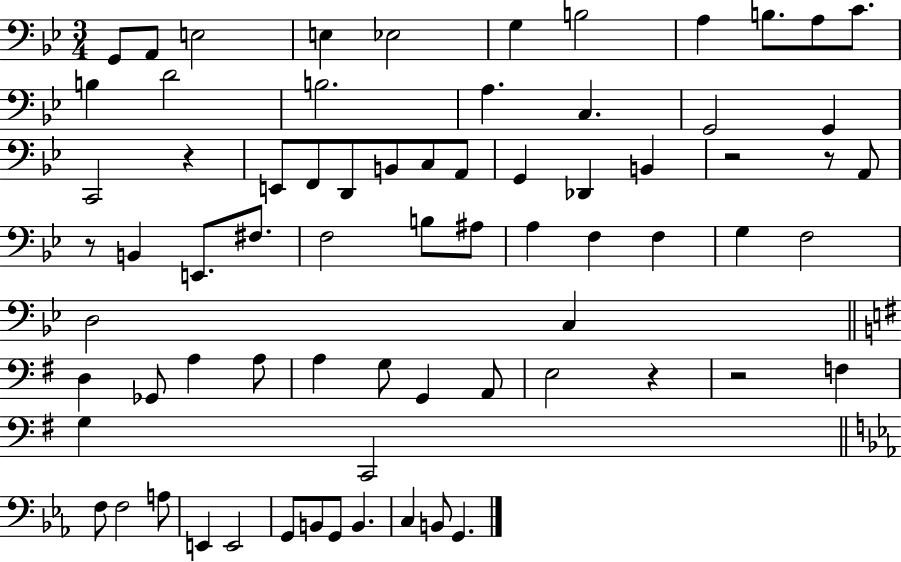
{
  \clef bass
  \numericTimeSignature
  \time 3/4
  \key bes \major
  g,8 a,8 e2 | e4 ees2 | g4 b2 | a4 b8. a8 c'8. | \break b4 d'2 | b2. | a4. c4. | g,2 g,4 | \break c,2 r4 | e,8 f,8 d,8 b,8 c8 a,8 | g,4 des,4 b,4 | r2 r8 a,8 | \break r8 b,4 e,8. fis8. | f2 b8 ais8 | a4 f4 f4 | g4 f2 | \break d2 c4 | \bar "||" \break \key g \major d4 ges,8 a4 a8 | a4 g8 g,4 a,8 | e2 r4 | r2 f4 | \break g4 c,2 | \bar "||" \break \key ees \major f8 f2 a8 | e,4 e,2 | g,8 b,8 g,8 b,4. | c4 b,8 g,4. | \break \bar "|."
}